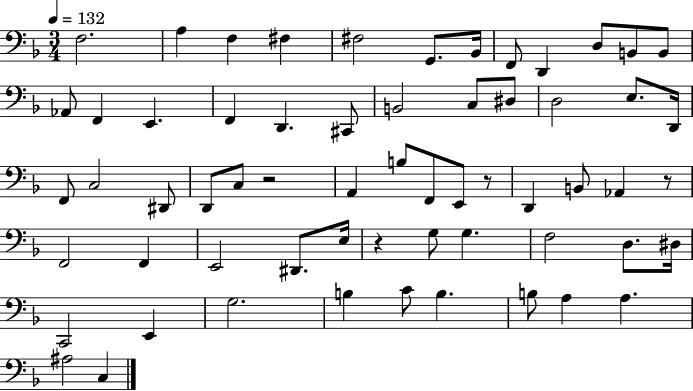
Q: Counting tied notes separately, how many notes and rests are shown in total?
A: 61